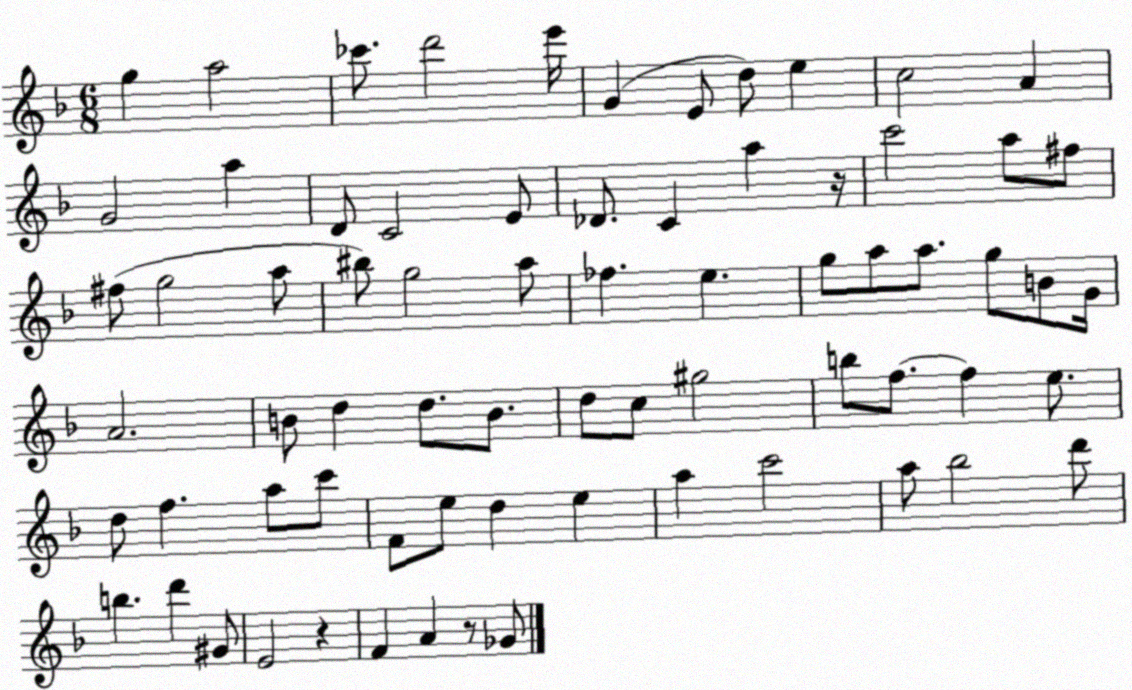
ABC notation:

X:1
T:
M:6/8
L:1/8
K:F
g2 a4 | _c'3/2 d'4 e'/2 | (G2 E d) e2 | c4 A2 |
G4 a2 | D C4 E | _D3/2 C2 a2 z/2 | c'4 a ^f |
(^f g4 a | ^b) g4 a | _f3 e3 | g a a3/2 g =B G/2 |
A6 | =B d2 d3/2 =B3/2 | d c ^g4 | =b f3/2- f2 e3/2 |
d f3 a c' | F e d2 e2 | a2 c'4 | a b4 d' |
=b3 d'2 ^G | E4 z2 | F2 A2 z _G |]